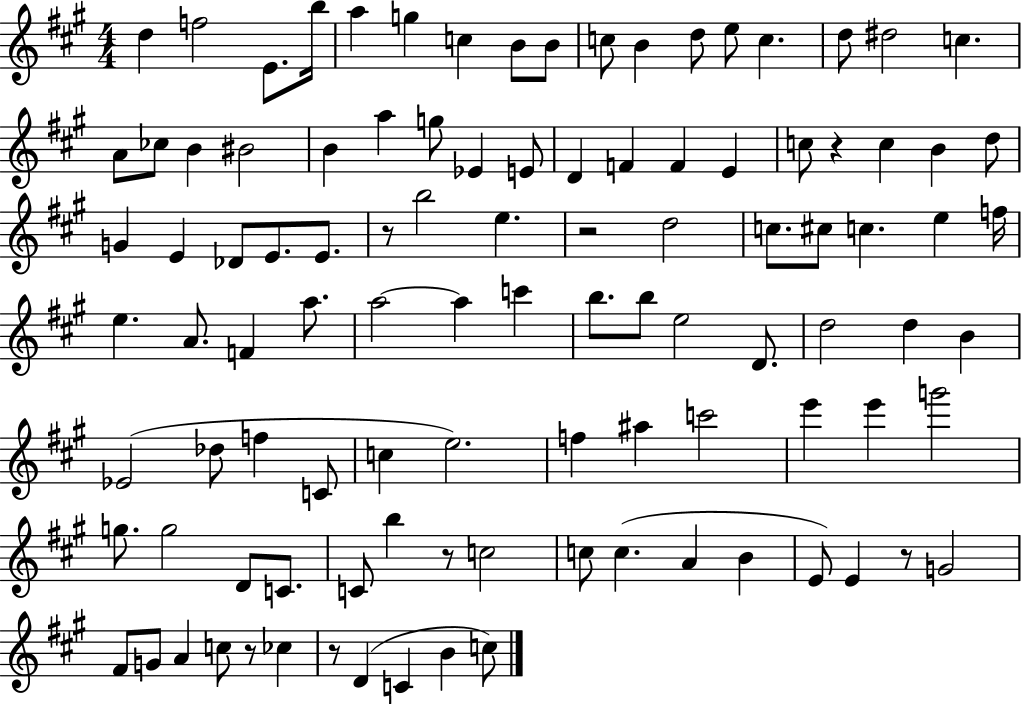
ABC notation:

X:1
T:
M:4/4
L:1/8
K:A
d2 =f4 E3/2 b/2 | a2 =g2 =c2 B B | =c B2 d e =c3 | d ^d4 =c3 |
A _c B2 ^B4 | B2 a2 =g _E2 =E | D2 =F2 =F2 E2 | =c z2 =c2 B2 d |
=G2 E2 _D E3/2 E3/2 | z b4 e3 | z4 d4 | =c3/2 ^c =c3 e2 =f/2 |
e3 A3/2 =F2 a3/2 | a4- a2 =c'2 | b3/2 b e4 D3/2 | d4 d2 B2 |
(_E4 _d =f2 =C | =c2 e6) | =f2 ^a2 =c'4 | e'2 e'2 =g'4 |
=g3/2 =g4 D =C3/2 | =C b2 z =c4 | =c (=c3 A2 B2 | E) E2 z =G4 |
F =G A2 =c z _c2 | z (D2 =C2 B2 =c) |]